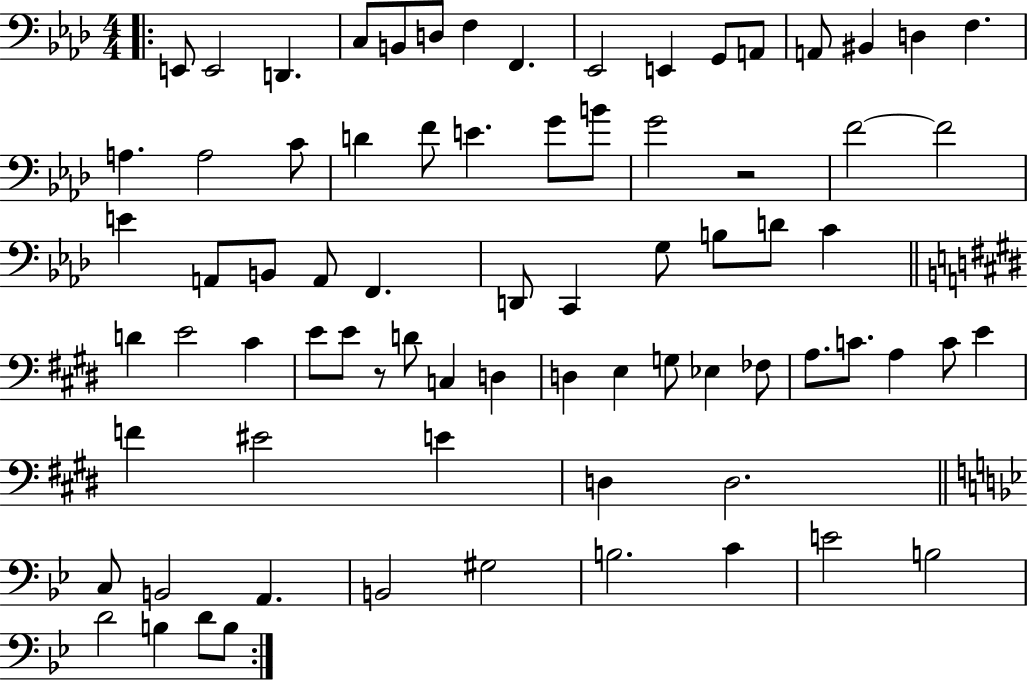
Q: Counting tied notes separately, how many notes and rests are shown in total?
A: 76